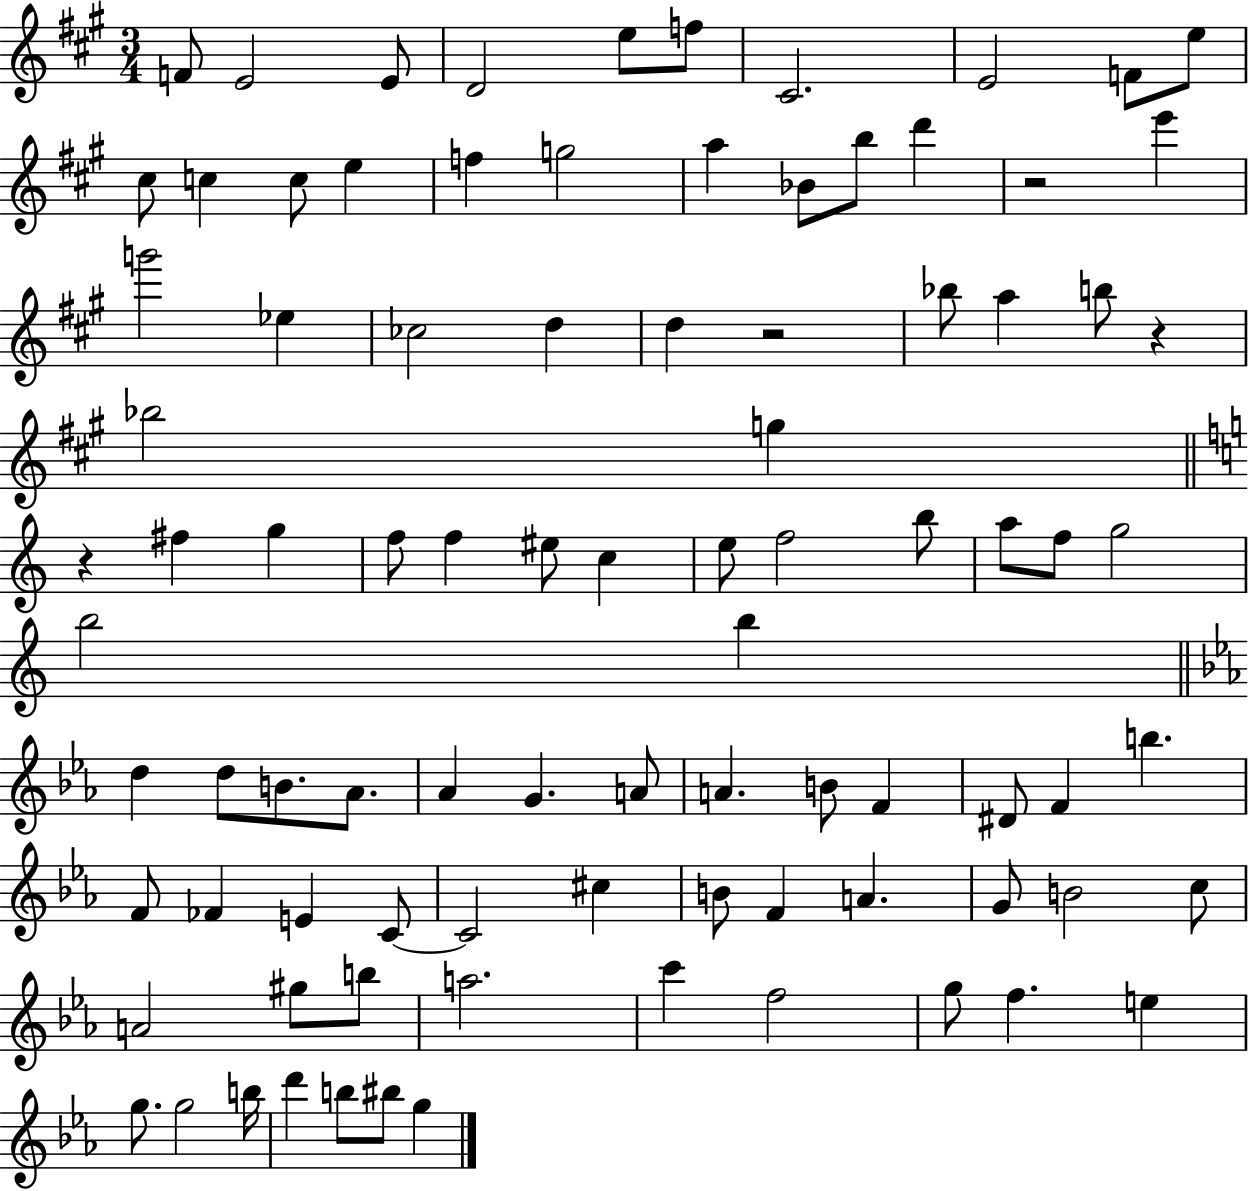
X:1
T:
M:3/4
L:1/8
K:A
=F E4 E | D4 e =f | C6 | E4 =F e |
c =c2 =c e2 | =f2 =g4 | a2 _B =b d'2 | z4 e'2 |
=g'4 _e2 | _c4 d2 | d2 z4 | _b a2 =b z2 |
_b4 =g2 ||
K:Am
z2 ^f2 g2 | f f2 ^e c2 | e f4 b | a f g4 |
b4 b2 ||
K:Eb
d2 d =B3/2 A3/2 | A2 G3 =A | =A3 =B F2 | ^D F2 =b3 |
F _F2 =E2 C- | C4 ^c2 | =B F2 =A3 | G =B4 c |
=A4 ^g =b | =a6 | c'2 f4 | g f3 =e2 |
g3/2 g4 =b/2 | d'2 =b ^b g2 |]